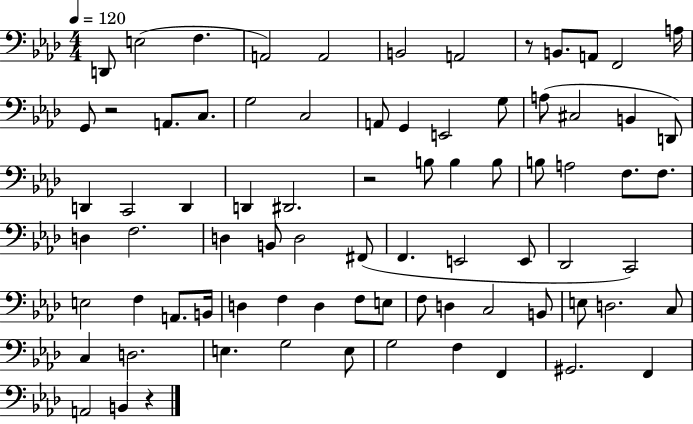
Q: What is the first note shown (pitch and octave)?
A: D2